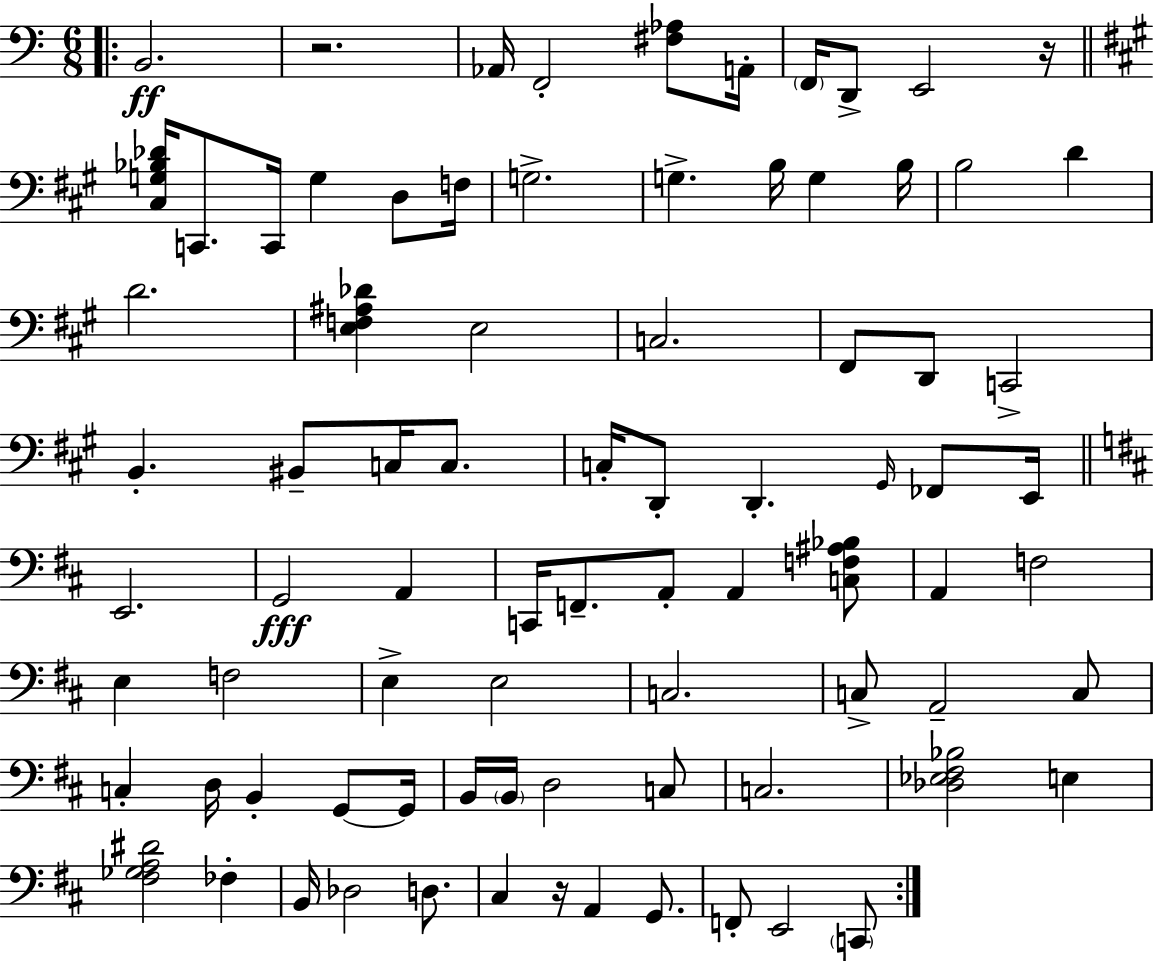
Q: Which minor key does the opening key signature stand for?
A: A minor